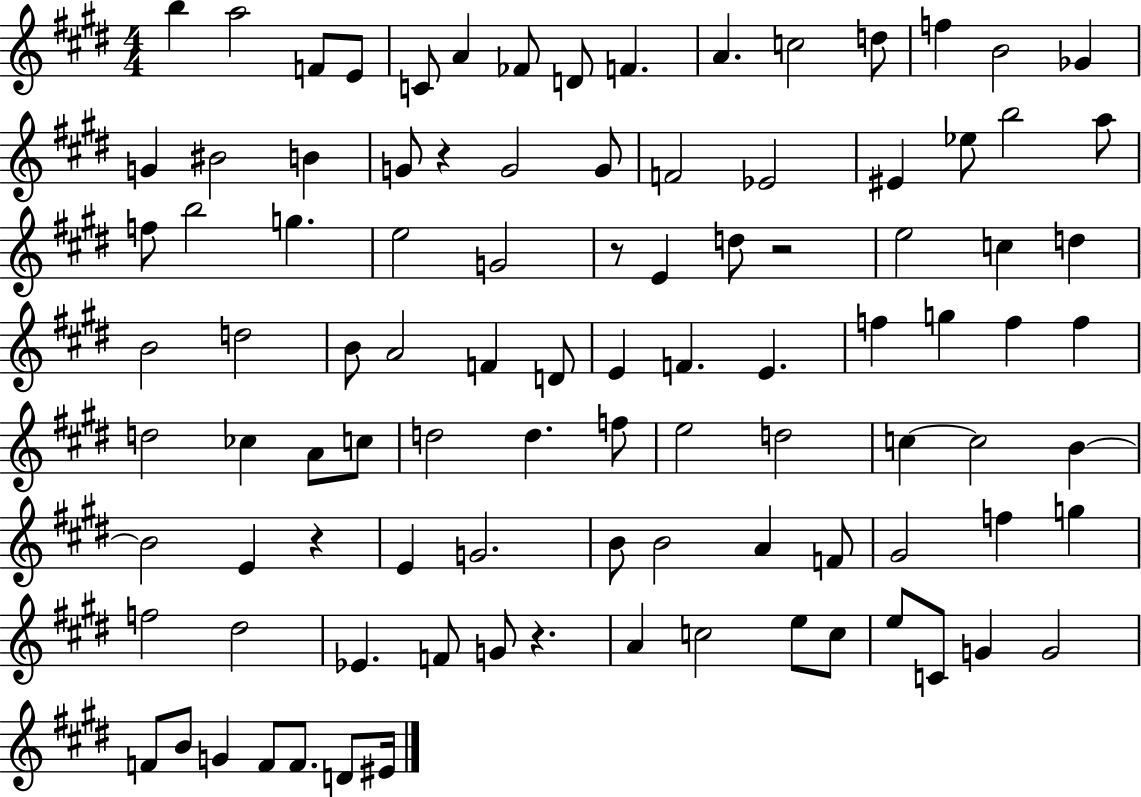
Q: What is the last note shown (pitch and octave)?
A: E#4